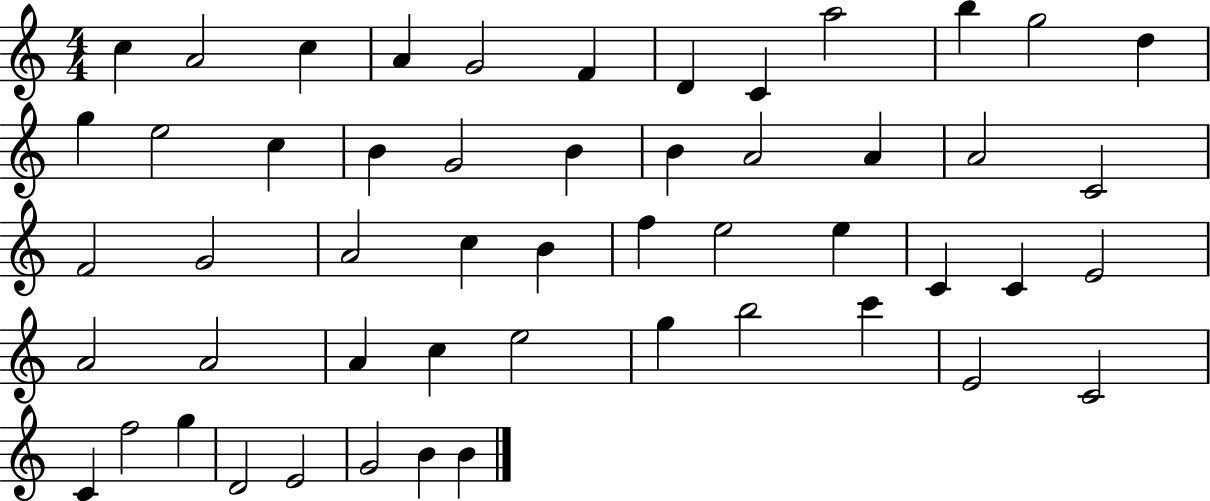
{
  \clef treble
  \numericTimeSignature
  \time 4/4
  \key c \major
  c''4 a'2 c''4 | a'4 g'2 f'4 | d'4 c'4 a''2 | b''4 g''2 d''4 | \break g''4 e''2 c''4 | b'4 g'2 b'4 | b'4 a'2 a'4 | a'2 c'2 | \break f'2 g'2 | a'2 c''4 b'4 | f''4 e''2 e''4 | c'4 c'4 e'2 | \break a'2 a'2 | a'4 c''4 e''2 | g''4 b''2 c'''4 | e'2 c'2 | \break c'4 f''2 g''4 | d'2 e'2 | g'2 b'4 b'4 | \bar "|."
}